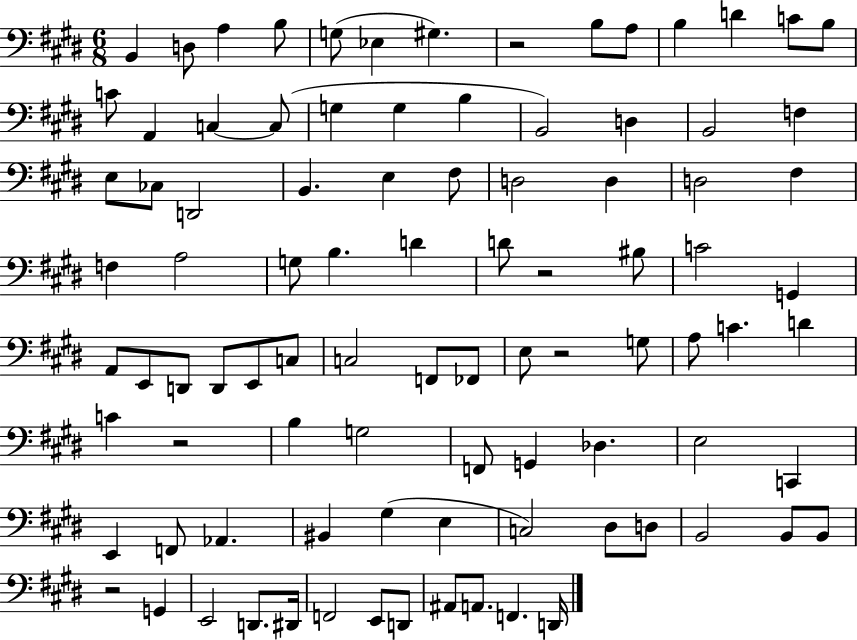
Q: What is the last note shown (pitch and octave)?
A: D2